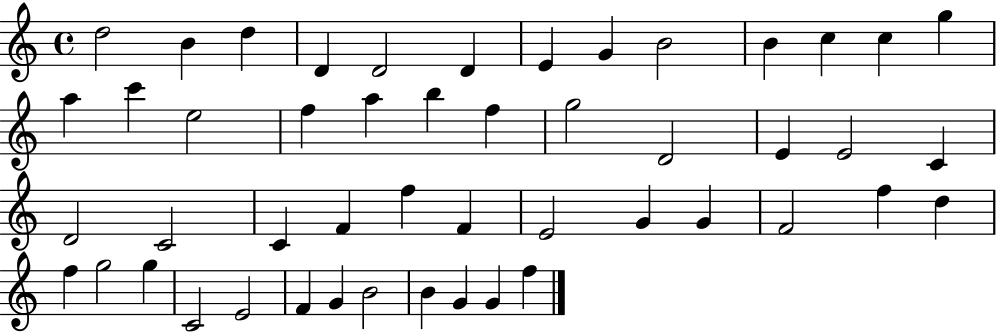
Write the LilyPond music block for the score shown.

{
  \clef treble
  \time 4/4
  \defaultTimeSignature
  \key c \major
  d''2 b'4 d''4 | d'4 d'2 d'4 | e'4 g'4 b'2 | b'4 c''4 c''4 g''4 | \break a''4 c'''4 e''2 | f''4 a''4 b''4 f''4 | g''2 d'2 | e'4 e'2 c'4 | \break d'2 c'2 | c'4 f'4 f''4 f'4 | e'2 g'4 g'4 | f'2 f''4 d''4 | \break f''4 g''2 g''4 | c'2 e'2 | f'4 g'4 b'2 | b'4 g'4 g'4 f''4 | \break \bar "|."
}